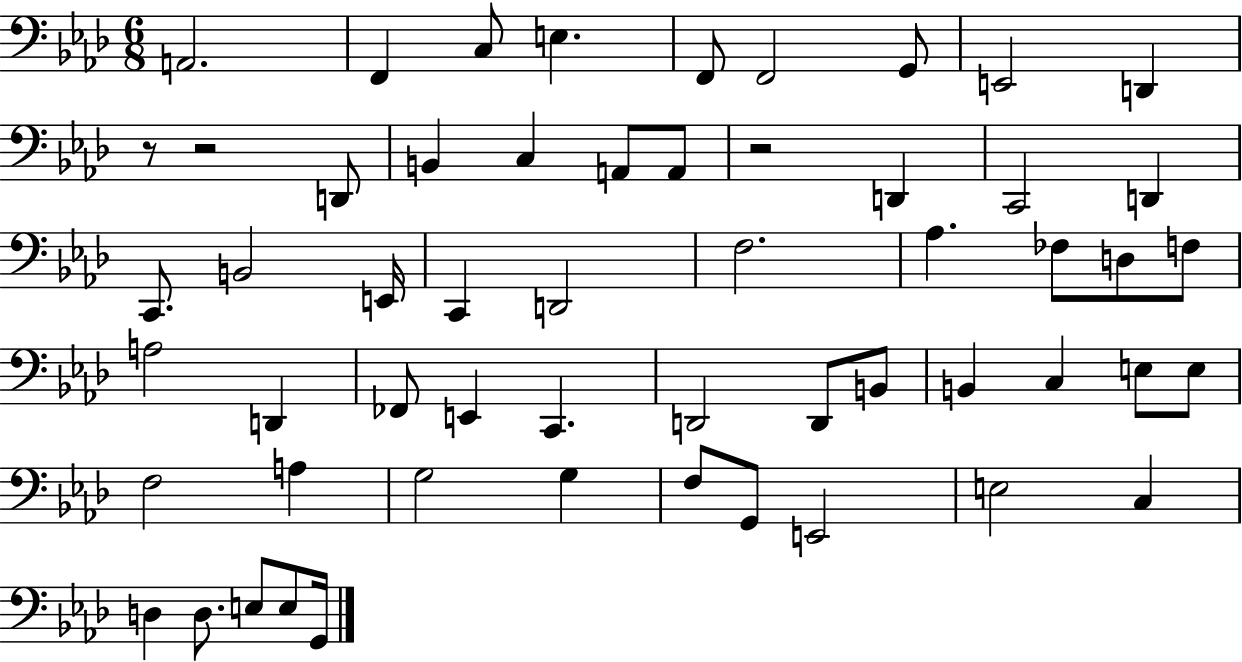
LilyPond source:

{
  \clef bass
  \numericTimeSignature
  \time 6/8
  \key aes \major
  a,2. | f,4 c8 e4. | f,8 f,2 g,8 | e,2 d,4 | \break r8 r2 d,8 | b,4 c4 a,8 a,8 | r2 d,4 | c,2 d,4 | \break c,8. b,2 e,16 | c,4 d,2 | f2. | aes4. fes8 d8 f8 | \break a2 d,4 | fes,8 e,4 c,4. | d,2 d,8 b,8 | b,4 c4 e8 e8 | \break f2 a4 | g2 g4 | f8 g,8 e,2 | e2 c4 | \break d4 d8. e8 e8 g,16 | \bar "|."
}